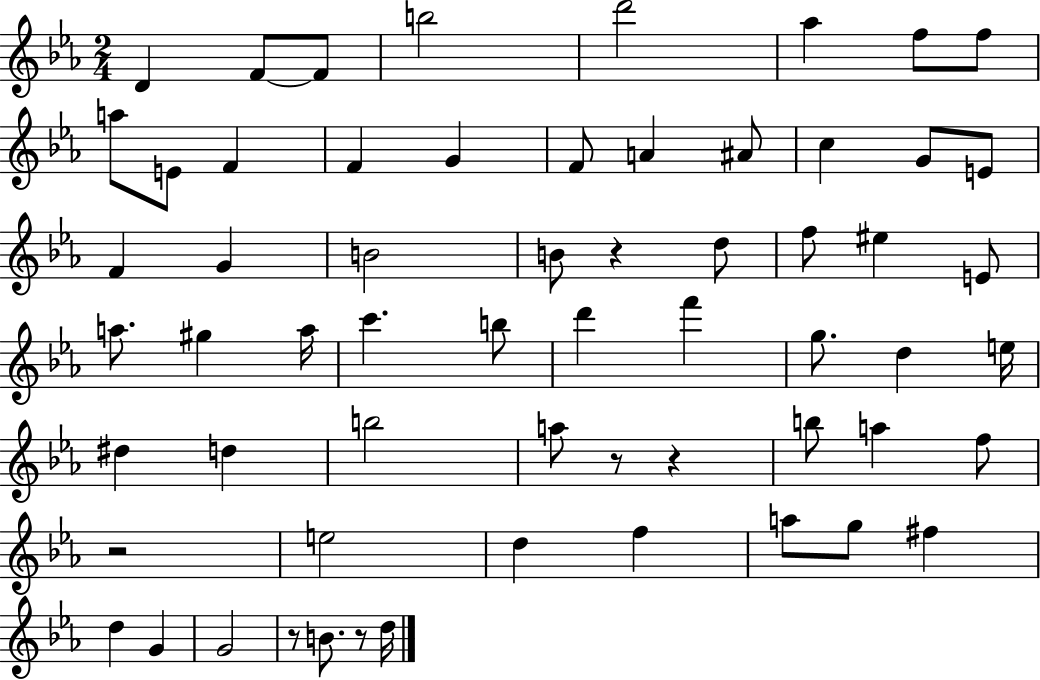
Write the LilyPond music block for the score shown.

{
  \clef treble
  \numericTimeSignature
  \time 2/4
  \key ees \major
  d'4 f'8~ f'8 | b''2 | d'''2 | aes''4 f''8 f''8 | \break a''8 e'8 f'4 | f'4 g'4 | f'8 a'4 ais'8 | c''4 g'8 e'8 | \break f'4 g'4 | b'2 | b'8 r4 d''8 | f''8 eis''4 e'8 | \break a''8. gis''4 a''16 | c'''4. b''8 | d'''4 f'''4 | g''8. d''4 e''16 | \break dis''4 d''4 | b''2 | a''8 r8 r4 | b''8 a''4 f''8 | \break r2 | e''2 | d''4 f''4 | a''8 g''8 fis''4 | \break d''4 g'4 | g'2 | r8 b'8. r8 d''16 | \bar "|."
}